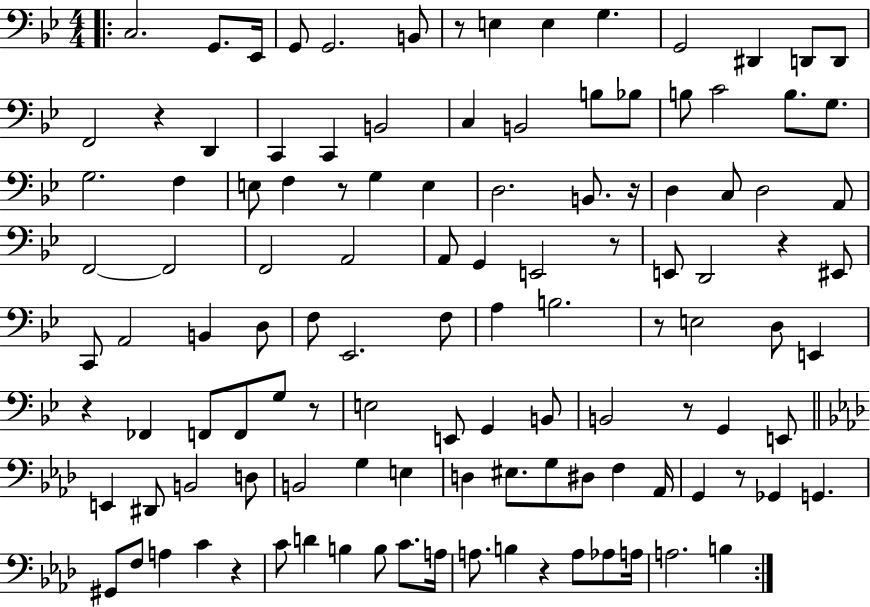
X:1
T:
M:4/4
L:1/8
K:Bb clef=bass
|: C,6 G,,3/2 E,,/2 | G,, G,,6 =B,, | z =E,2 =E,2 G,3 | G,,4 ^D,,2 =D,, =D,, |
F,,4 z2 D,,2 | C,,2 C,,2 =B,,4 | C,2 =B,,4 =B, _B, | =B, C4 =B,3/2 G,3/2 |
G,6 F,2 | =E, F,2 z G,2 =E,2 | D,6 =B,,3/2 z/2 | D,2 C, D,4 A,, |
F,,4- F,,4 | F,,4 A,,4 | A,, G,,2 =E,,4 z | =E,, D,,4 z2 ^E,, |
C,, A,,4 =B,,2 D, | F, E,,6 F, | A,2 =B,6 | z =E,4 D, =E,,2 |
z2 _F,,2 =F,, =F,, G, z | =E,4 =E,, G,,2 =B,, | =B,,4 z G,,2 =E,, ||
K:Ab clef=bass
=E,,2 ^D,, =B,,4 =D, | =B,,4 G,2 =E,2 | =D,2 ^E,3/2 G, ^D, F,2 A,,/2 | G,,2 z _G,,2 =G,,3 |
^G,, F, =A,2 C2 z2 | C =D2 =B,2 =B, C3/2 =A,/2 | =A,3/2 =B,2 z2 =A, _A, =A,/2 | =A,6 =B,2 :|